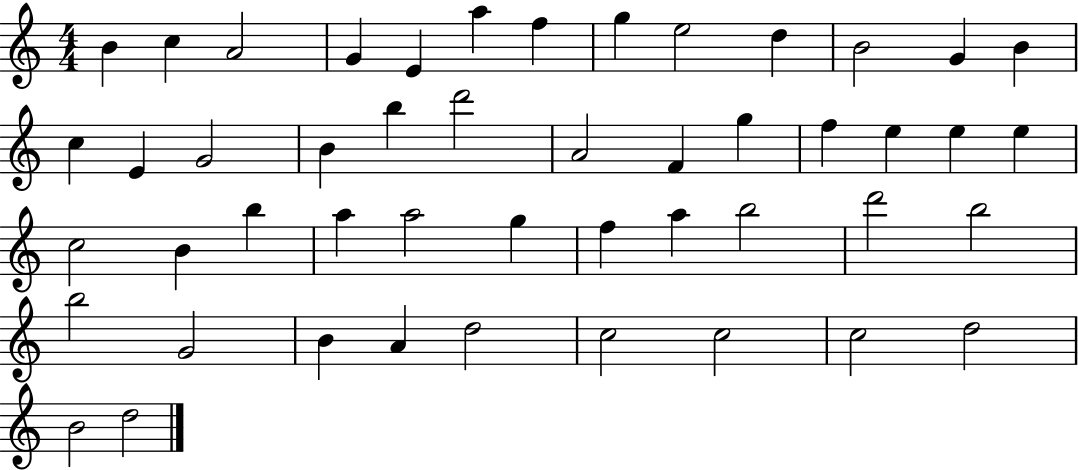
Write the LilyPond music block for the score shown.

{
  \clef treble
  \numericTimeSignature
  \time 4/4
  \key c \major
  b'4 c''4 a'2 | g'4 e'4 a''4 f''4 | g''4 e''2 d''4 | b'2 g'4 b'4 | \break c''4 e'4 g'2 | b'4 b''4 d'''2 | a'2 f'4 g''4 | f''4 e''4 e''4 e''4 | \break c''2 b'4 b''4 | a''4 a''2 g''4 | f''4 a''4 b''2 | d'''2 b''2 | \break b''2 g'2 | b'4 a'4 d''2 | c''2 c''2 | c''2 d''2 | \break b'2 d''2 | \bar "|."
}